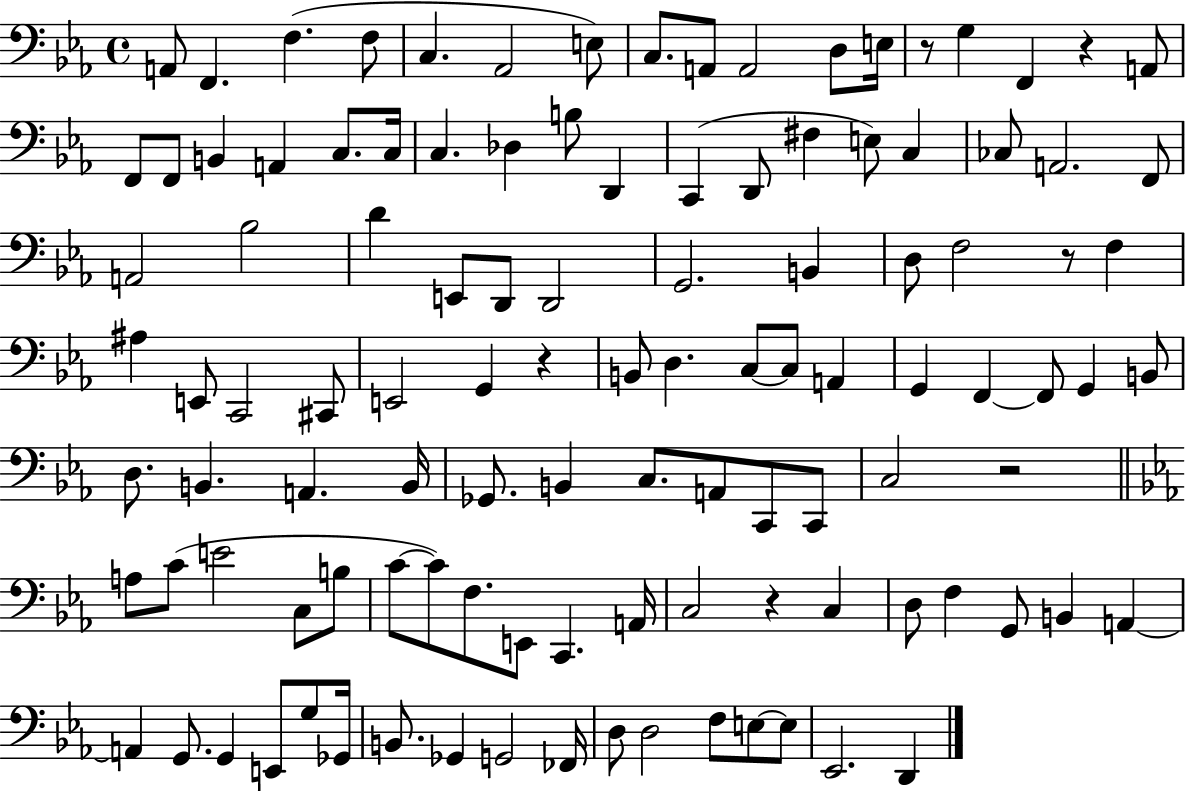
A2/e F2/q. F3/q. F3/e C3/q. Ab2/h E3/e C3/e. A2/e A2/h D3/e E3/s R/e G3/q F2/q R/q A2/e F2/e F2/e B2/q A2/q C3/e. C3/s C3/q. Db3/q B3/e D2/q C2/q D2/e F#3/q E3/e C3/q Cb3/e A2/h. F2/e A2/h Bb3/h D4/q E2/e D2/e D2/h G2/h. B2/q D3/e F3/h R/e F3/q A#3/q E2/e C2/h C#2/e E2/h G2/q R/q B2/e D3/q. C3/e C3/e A2/q G2/q F2/q F2/e G2/q B2/e D3/e. B2/q. A2/q. B2/s Gb2/e. B2/q C3/e. A2/e C2/e C2/e C3/h R/h A3/e C4/e E4/h C3/e B3/e C4/e C4/e F3/e. E2/e C2/q. A2/s C3/h R/q C3/q D3/e F3/q G2/e B2/q A2/q A2/q G2/e. G2/q E2/e G3/e Gb2/s B2/e. Gb2/q G2/h Fb2/s D3/e D3/h F3/e E3/e E3/e Eb2/h. D2/q